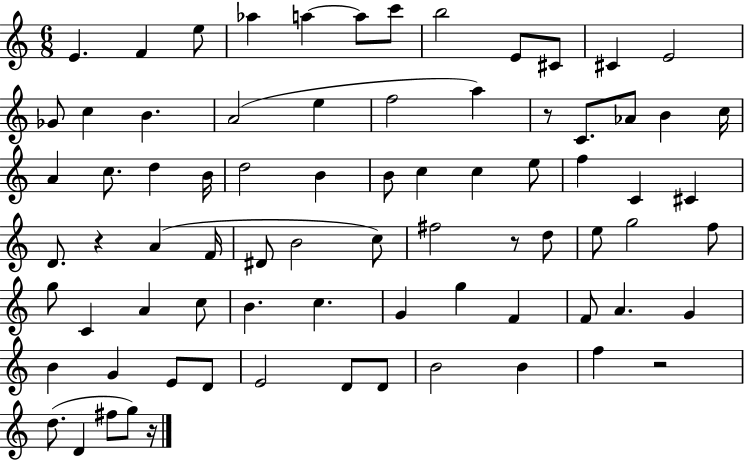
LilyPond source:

{
  \clef treble
  \numericTimeSignature
  \time 6/8
  \key c \major
  e'4. f'4 e''8 | aes''4 a''4~ a''8 c'''8 | b''2 e'8 cis'8 | cis'4 e'2 | \break ges'8 c''4 b'4. | a'2( e''4 | f''2 a''4) | r8 c'8. aes'8 b'4 c''16 | \break a'4 c''8. d''4 b'16 | d''2 b'4 | b'8 c''4 c''4 e''8 | f''4 c'4 cis'4 | \break d'8. r4 a'4( f'16 | dis'8 b'2 c''8) | fis''2 r8 d''8 | e''8 g''2 f''8 | \break g''8 c'4 a'4 c''8 | b'4. c''4. | g'4 g''4 f'4 | f'8 a'4. g'4 | \break b'4 g'4 e'8 d'8 | e'2 d'8 d'8 | b'2 b'4 | f''4 r2 | \break d''8.( d'4 fis''8 g''8) r16 | \bar "|."
}